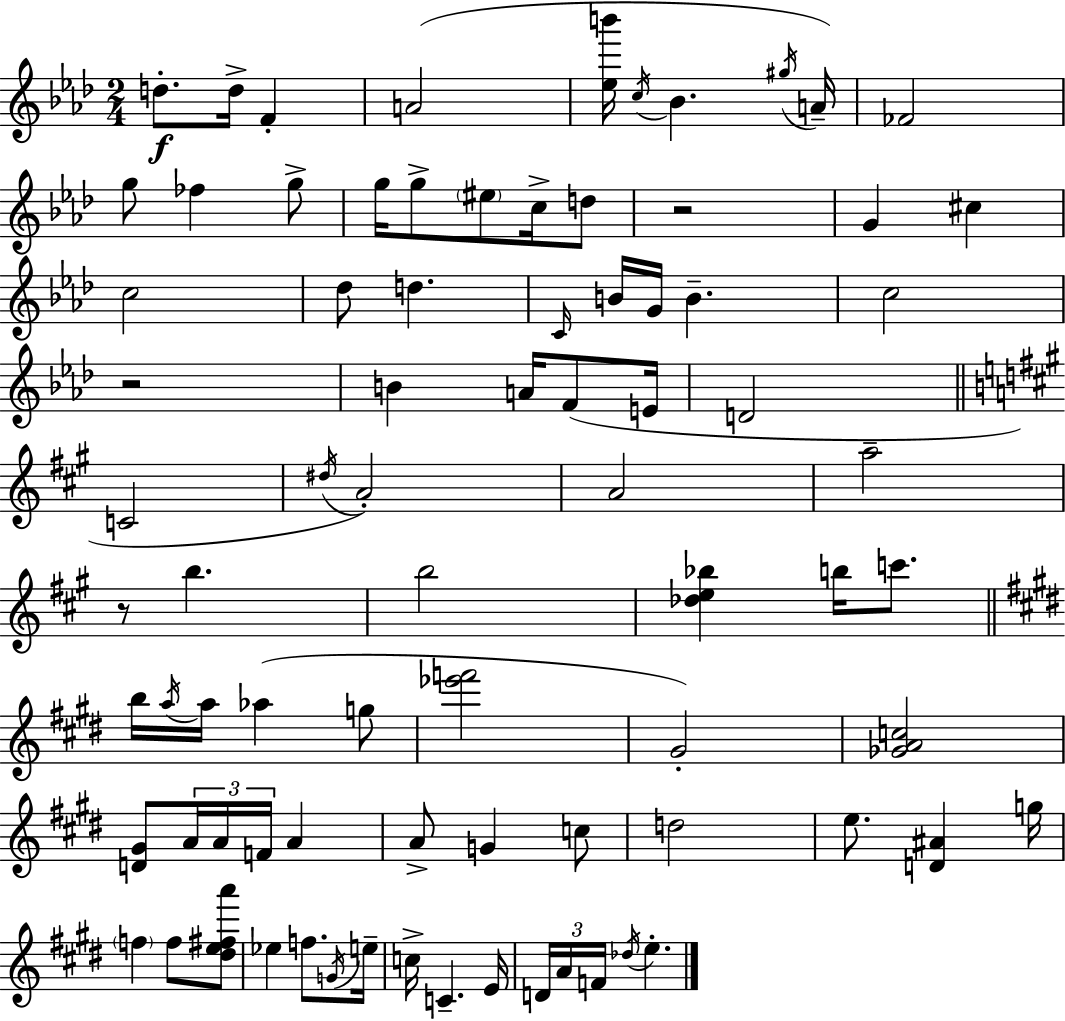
D5/e. D5/s F4/q A4/h [Eb5,B6]/s {C5/s} Bb4/q. {G#5/s} A4/s Fb4/h G5/e Fb5/q G5/e G5/s G5/e E#5/e C5/s D5/e R/h G4/q C#5/q C5/h Db5/e D5/q. {C4/s} B4/s G4/s B4/q. C5/h R/h B4/q A4/s F4/e E4/s D4/h C4/h {D#5/s} A4/h A4/h A5/h R/e B5/q. B5/h [Db5,E5,Bb5]/q B5/s C6/e. B5/s {A5/s} A5/s Ab5/q G5/e [Eb6,F6]/h G#4/h [Gb4,A4,C5]/h [D4,G#4]/e 3(A4/s A4/s F4/s) A4/q A4/e G4/q C5/e D5/h E5/e. [D4,A#4]/q G5/s F5/q F5/e [D#5,E5,F#5,A6]/e Eb5/q F5/e. {G4/s} E5/s C5/s C4/q. E4/s 3(D4/s A4/s F4/s) {Db5/s} E5/q.